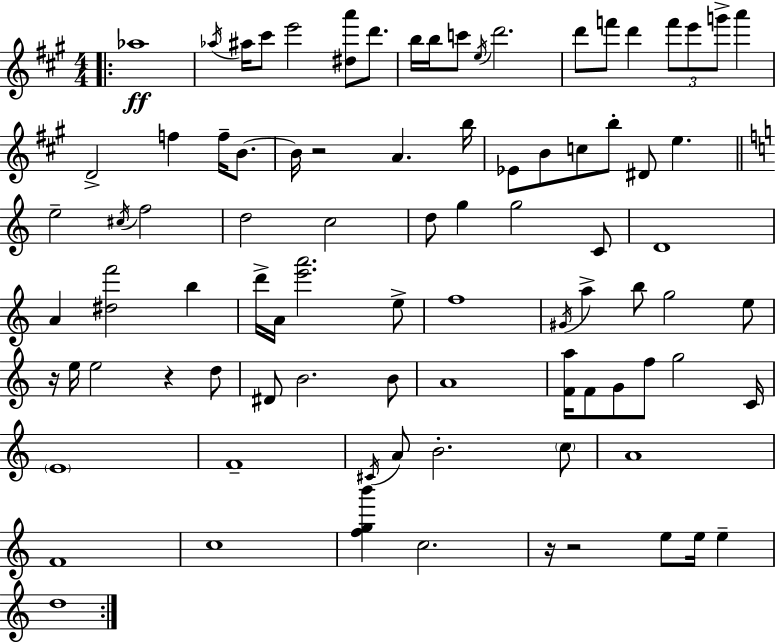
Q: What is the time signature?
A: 4/4